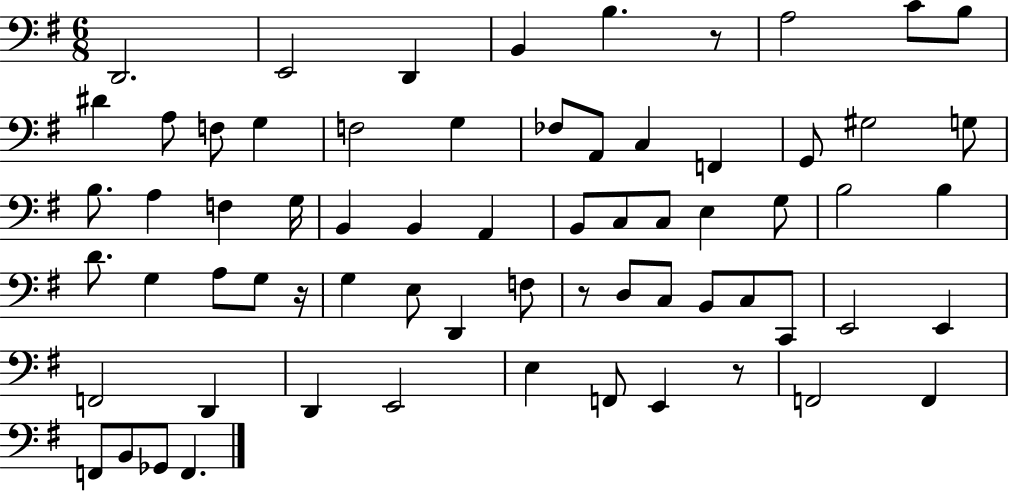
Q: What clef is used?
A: bass